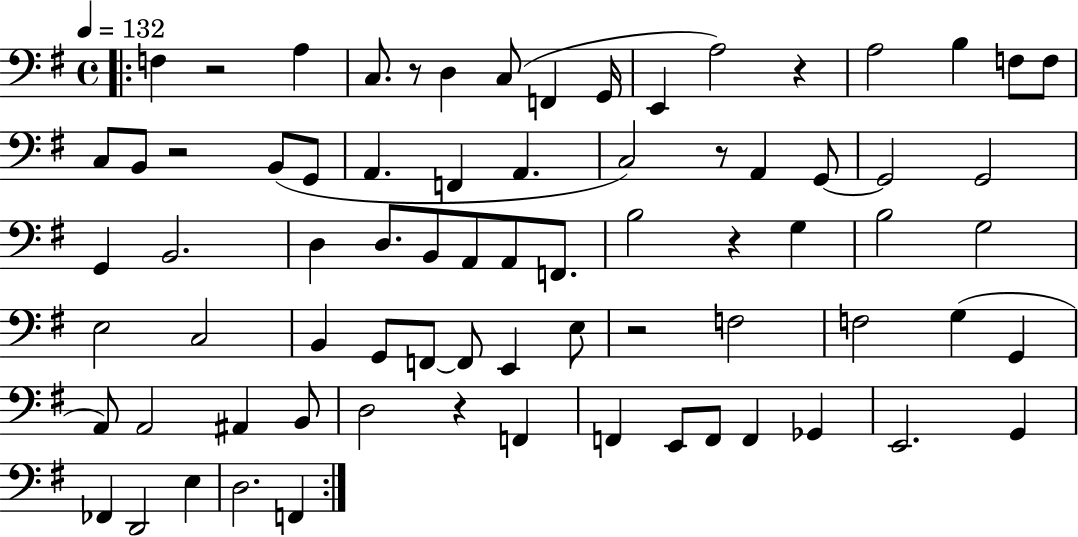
X:1
T:
M:C
L:1/8
Q:1/4=132
K:G clef=bass
|: =F,2 z4 A,2 | C,3/2 z D,2 (C, =F,,2 G,,/2 | E,,2 A,4) z2 | A,4 B,2 =F, =F, |
C, B,, z4 (B,, G,, | A,,3 =F,,2 A,,3 | C,4) z A,,2 G,,- | G,,4 G,,4 |
G,,2 B,,6 | D,2 D,3/2 B,, A,, A,, =F,,3/2 | B,4 z2 G,2 | B,4 G,4 |
E,4 C,4 | B,,2 G,, =F,,- =F,, E,,2 E, | z4 =F,4 | =F,4 (G,2 G,,2 |
A,,) A,,4 ^A,,2 B,, | D,4 z2 =F,,2 | =F,,2 E,, =F,, =F,,2 _G,,2 | E,,6 G,,2 |
_F,,2 D,,4 E,2 | D,6 =F,,2 :|